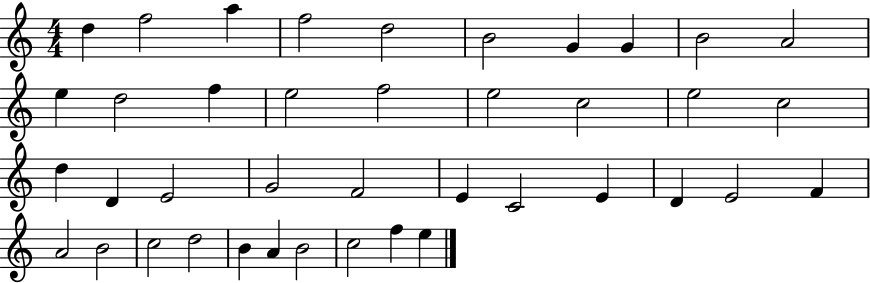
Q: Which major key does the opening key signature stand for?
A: C major